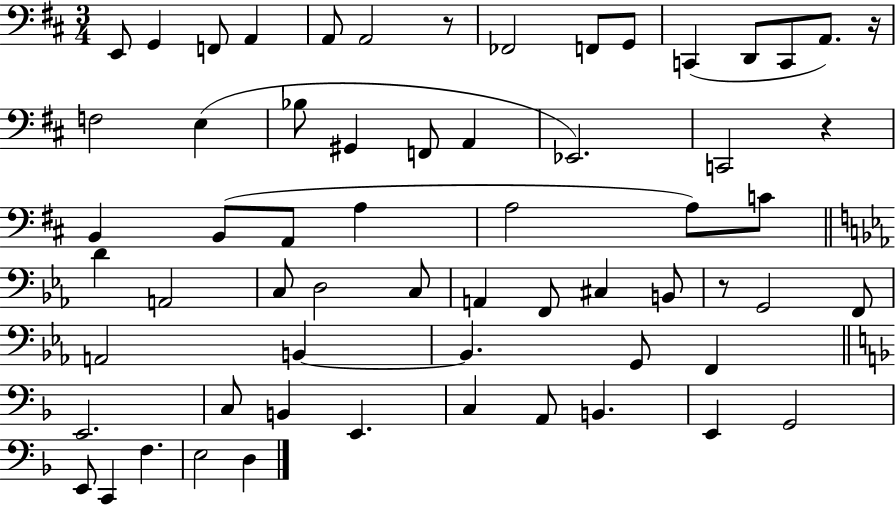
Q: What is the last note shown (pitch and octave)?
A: D3